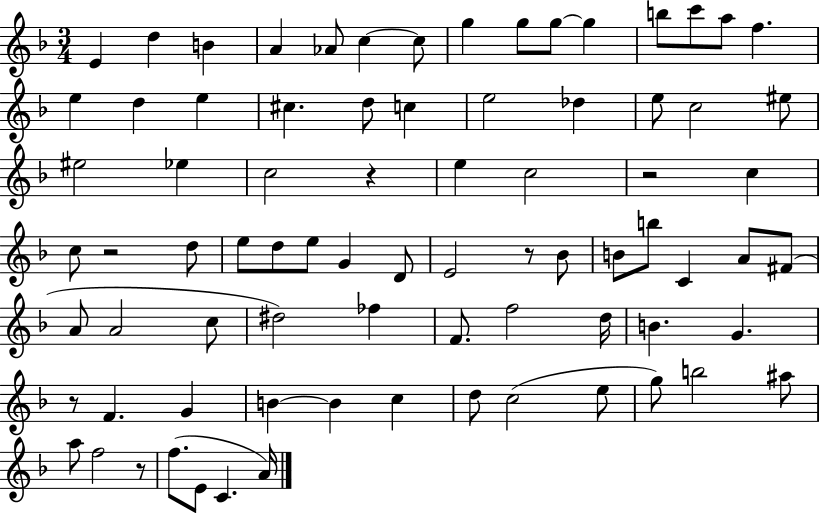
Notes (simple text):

E4/q D5/q B4/q A4/q Ab4/e C5/q C5/e G5/q G5/e G5/e G5/q B5/e C6/e A5/e F5/q. E5/q D5/q E5/q C#5/q. D5/e C5/q E5/h Db5/q E5/e C5/h E#5/e E#5/h Eb5/q C5/h R/q E5/q C5/h R/h C5/q C5/e R/h D5/e E5/e D5/e E5/e G4/q D4/e E4/h R/e Bb4/e B4/e B5/e C4/q A4/e F#4/e A4/e A4/h C5/e D#5/h Fb5/q F4/e. F5/h D5/s B4/q. G4/q. R/e F4/q. G4/q B4/q B4/q C5/q D5/e C5/h E5/e G5/e B5/h A#5/e A5/e F5/h R/e F5/e. E4/e C4/q. A4/s